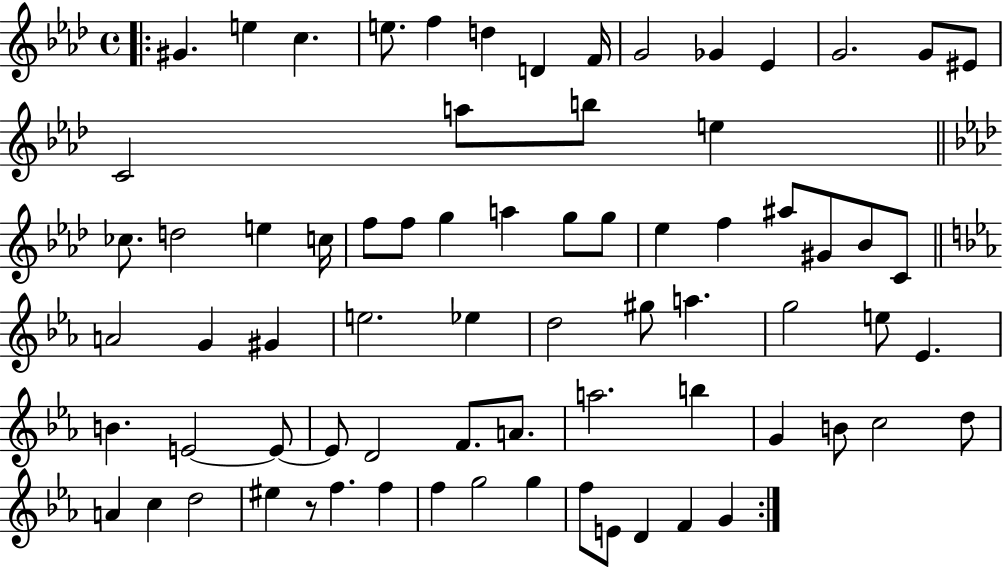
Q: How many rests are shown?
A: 1